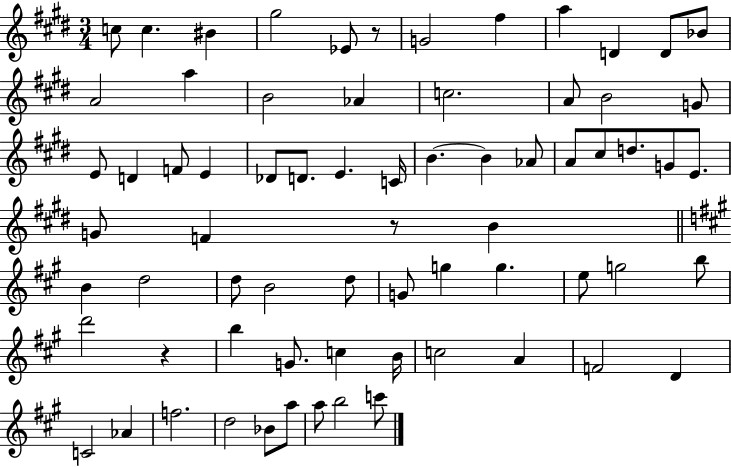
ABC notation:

X:1
T:
M:3/4
L:1/8
K:E
=c =c3 ^B2 | g4 _E z | =G4 f2 | a2 =D2 =D _B |
A4 a2 | B4 _A2 | =c6 | A B4 =G |
E =D2 =F E2 | _D =D3/2 E3 =C/2 | B3- B2 _A | A c =d3/2 =G E3/2 |
=G =F2 z B2 ||
K:A
B2 d4 | d B4 d | =G =g2 =g3 | e =g4 b |
d'4 z2 | b2 =G3/2 =c2 B/2 | =c4 A2 | =F4 D2 |
=C4 _A2 | =f6 | d4 _B a | a b4 =c' |]